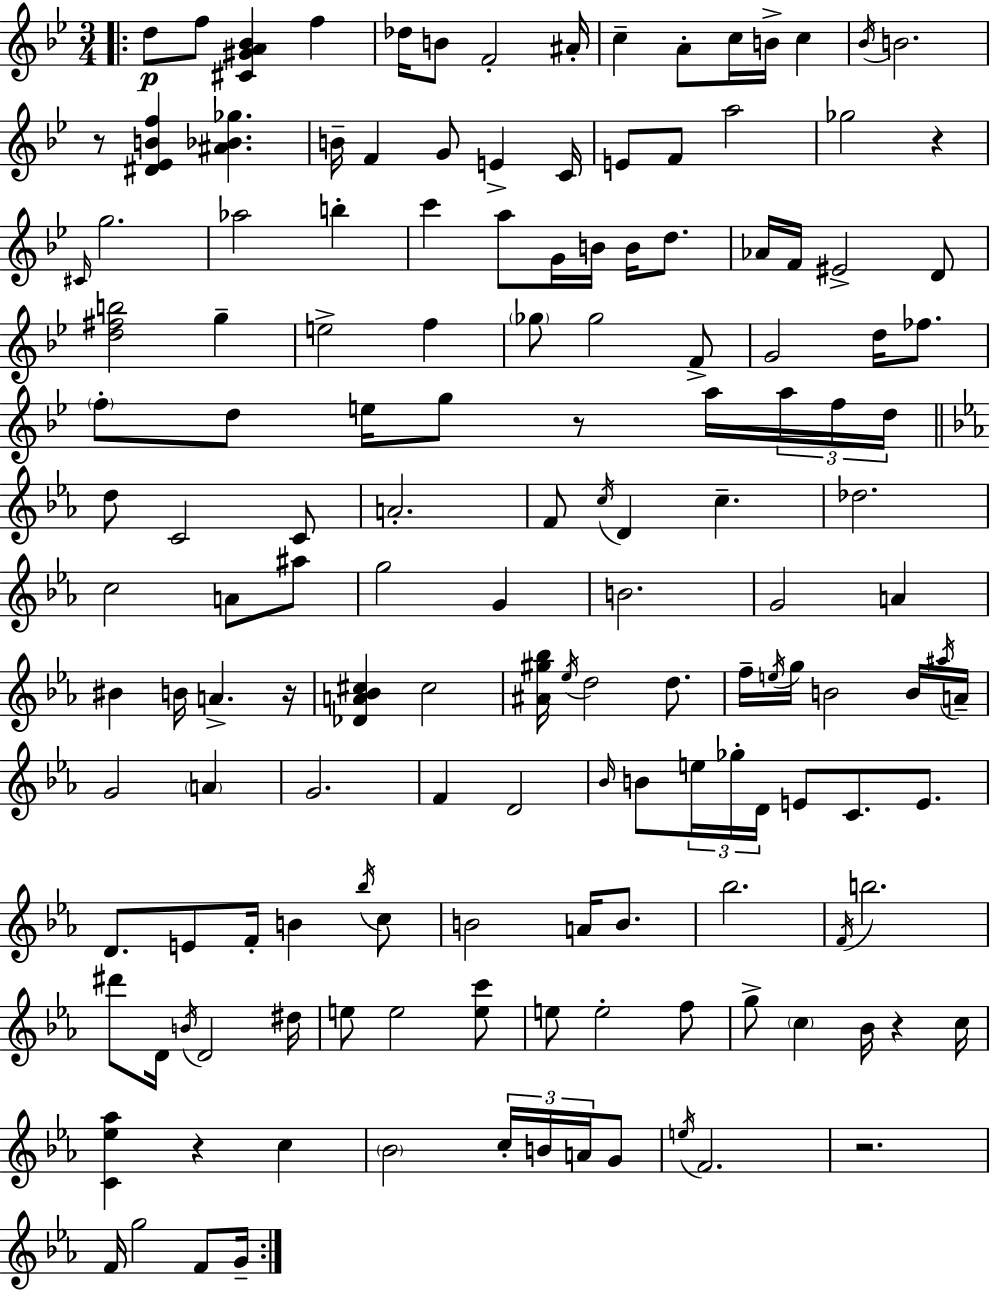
{
  \clef treble
  \numericTimeSignature
  \time 3/4
  \key bes \major
  \repeat volta 2 { \bar ".|:" d''8\p f''8 <cis' gis' a' bes'>4 f''4 | des''16 b'8 f'2-. ais'16-. | c''4-- a'8-. c''16 b'16-> c''4 | \acciaccatura { bes'16 } b'2. | \break r8 <dis' ees' b' f''>4 <ais' bes' ges''>4. | b'16-- f'4 g'8 e'4-> c'16 | e'8 f'8 a''2 | ges''2 r4 | \break \grace { cis'16 } g''2. | aes''2 b''4-. | c'''4 a''8 g'16 b'16 b'16 d''8. | aes'16 f'16 eis'2-> d'8 | \break <d'' fis'' b''>2 g''4-- | e''2-> f''4 | \parenthesize ges''8 ges''2 f'8-> | g'2 d''16 fes''8. | \break \parenthesize f''8-. d''8 e''16 g''8 r8 a''16 \tuplet 3/2 { a''16 f''16 d''16 } | \bar "||" \break \key ees \major d''8 c'2 c'8 | a'2.-. | f'8 \acciaccatura { c''16 } d'4 c''4.-- | des''2. | \break c''2 a'8 ais''8 | g''2 g'4 | b'2. | g'2 a'4 | \break bis'4 b'16 a'4.-> r16 | <des' a' bes' cis''>4 cis''2 | <ais' gis'' bes''>16 \acciaccatura { ees''16 } d''2 d''8. | f''16-- \acciaccatura { e''16 } g''16 b'2 b'16 \acciaccatura { ais''16 } a'16-- | \break g'2 \parenthesize a'4 | g'2. | f'4 d'2 | \grace { bes'16 } b'8 \tuplet 3/2 { e''16 ges''16-. d'16 } e'8 c'8. e'8. | \break d'8. e'8 f'16-. b'4 \acciaccatura { bes''16 } c''8 | b'2 a'16 b'8. | bes''2. | \acciaccatura { f'16 } b''2. | \break dis'''8 d'16 \acciaccatura { b'16 } d'2 dis''16 | e''8 e''2 <e'' c'''>8 | e''8 e''2-. f''8 | g''8-> \parenthesize c''4 bes'16 r4 c''16 | \break <c' ees'' aes''>4 r4 c''4 | \parenthesize bes'2 \tuplet 3/2 { c''16-. b'16 a'16 } g'8 | \acciaccatura { e''16 } f'2. | r2. | \break f'16 g''2 f'8 g'16-- | }
}